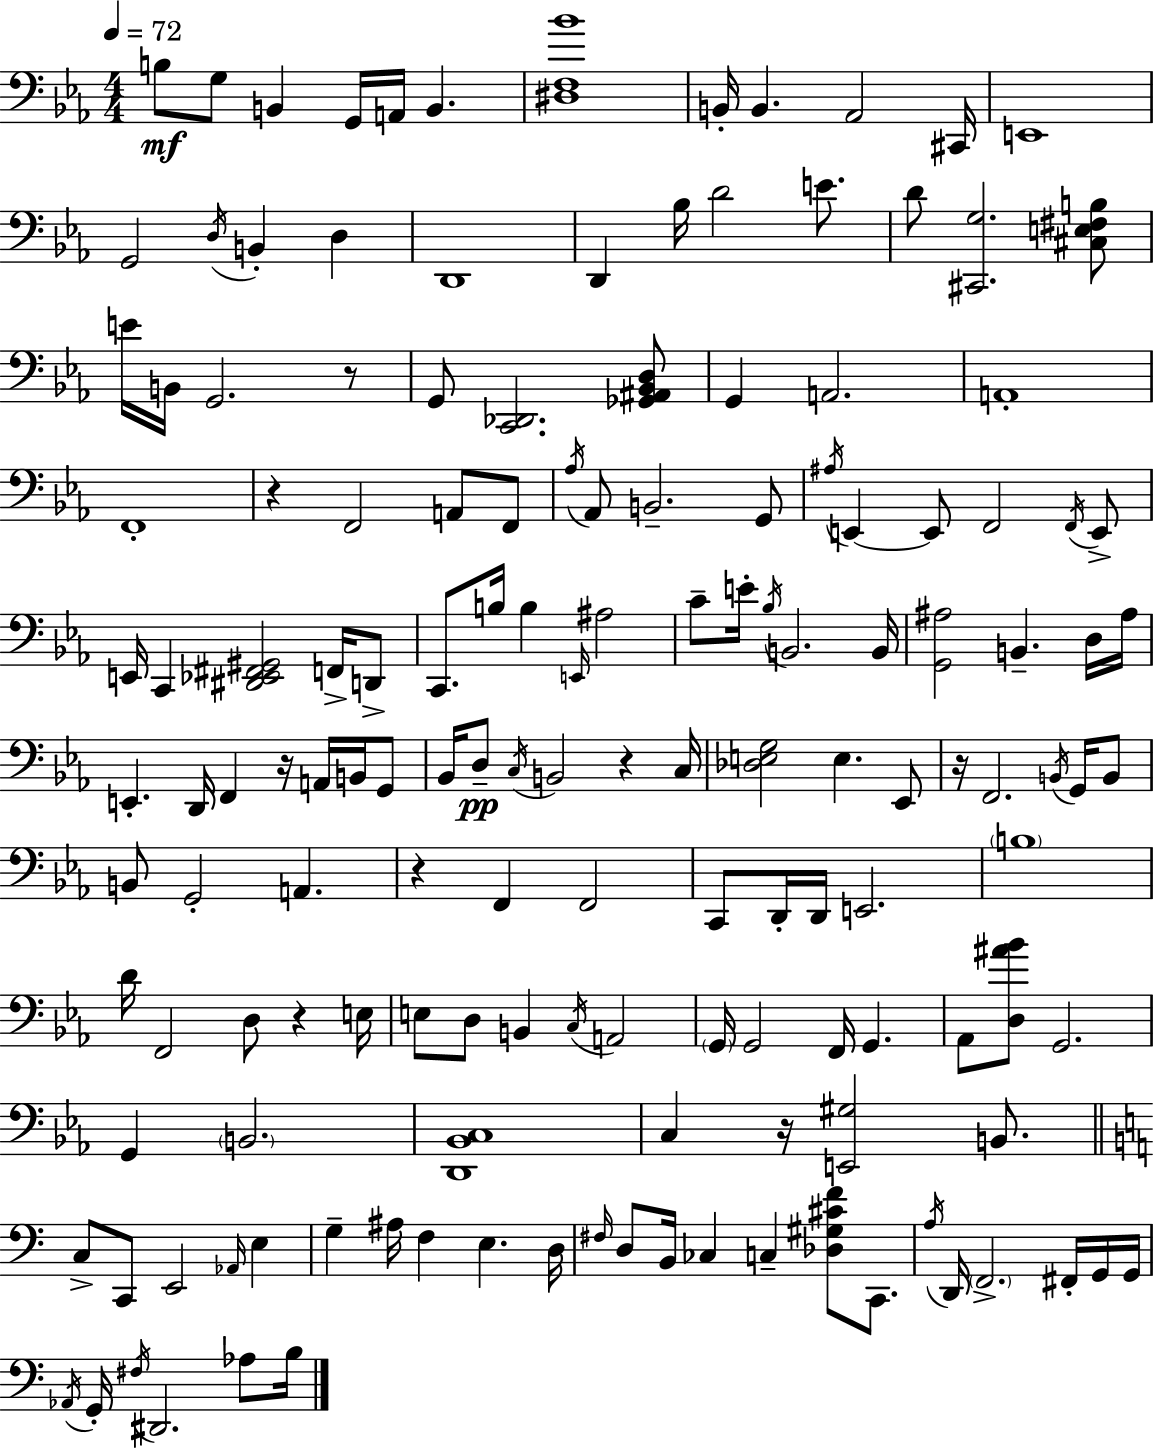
X:1
T:
M:4/4
L:1/8
Q:1/4=72
K:Cm clef=bass
!mf!=B, G, =B,,2 G,,/2 =A,,/2 =B,,3 | [^D,F,B]8 | .=B,,/2 =B,,3 A,,4 ^C,,/2 | =E,,8 |
G,,4 {/D,/2} .=B,,2 D,2 | D,,8 | D,,2 B,/2 D4 =E3/2 | D [^C,,G,]6 [^C,=E,^F,=B,] |
=E/2 =B,,/2 G,,6 z | G,, [C,,_D,,]6 [_G,,^A,,B,,=D,] | G,,2 =A,,6 | .=A,,8 |
.F,,8 | z2 F,,4 =A,, F,, | {/A,/2} A,, !tenuto!=B,,6 G,, | {/^A,/2} =E,,2- =E,, F,,4 {/F,,/2} !accent!=E,, |
=E,,/2 C,,2 [^D,,_E,,^F,,^G,,]4 !accent!=F,,/2 !accent!=D,, | C,,3/2 =B,/2 =B,2 {=E,,/2} ^A,4 | !tenuto!C .=E/2 {/B,/2} =B,,6 =B,,/2 | [G,,^A,]4 !tenuto!=B,,3 D,/2 ^A,/2 |
.=E,,3 D,,/2 F,,2 z/2 =A,,/2 =B,,/2 G,, | B,,/2 !pp!!tenuto!D, {/C,/2} =B,,4 z2 C,/2 | [_D,=E,G,]4 =E,3 _E,, | z/2 F,,6 {/=B,,/2} G,,/2 =B,, |
=B,, .G,,4 =A,,3 | z2 F,,2 F,,4 | C,, .D,,/2 D,,/2 =E,,6 | =B,8 |
D/2 F,,4 D, z2 =E,/2 | =E, D, =B,,2 {/C,/2} =A,,4 | G,,/2 G,,4 F,,/2 G,,3 | A,, [D,^AB] G,,6 |
G,,2 =B,,6 | [D,,B,,C,]8 | C,2 z/2 [=E,,^G,]4 =B,,3/2 ||
K:Am clef=bass
!accent!C, C,, E,,4 {_A,,/2} E,2 | !tenuto!G,2 ^A,/2 F,2 E,3 D,/2 | {^F,/2} D, B,,/2 _C,2 !tenuto!=C,2 [_D,^G,^C=F] =C,,3/2 | {/A,/2} D,,/2 !accent!F,,6 .^F,,/2 G,,/2 G,,/2 |
{/_A,,/2} .G,,/2 {/^F,/2} ^D,,6 _A, B,/2 |]